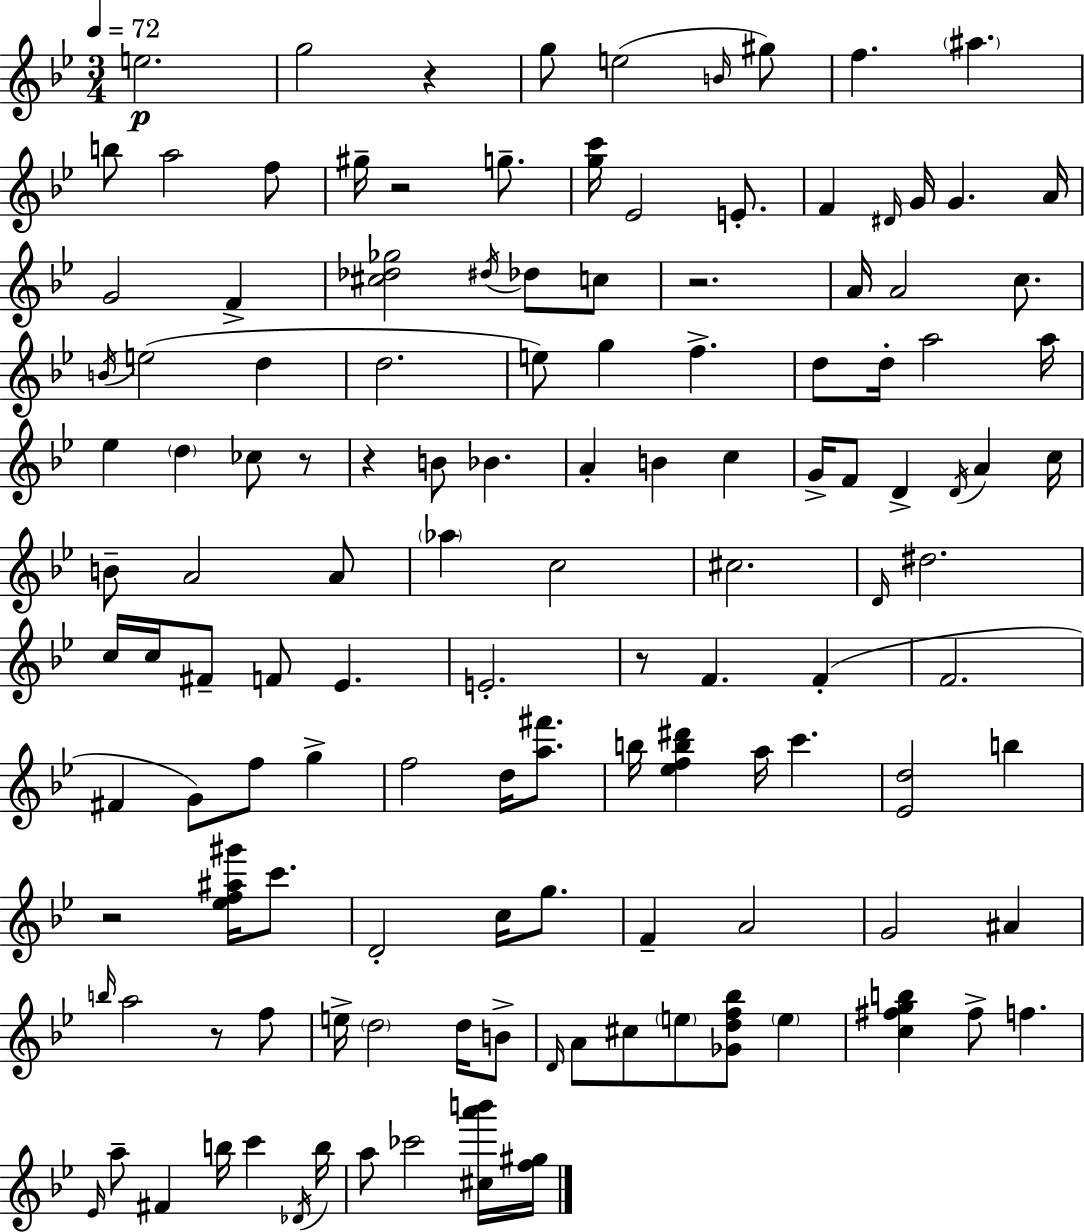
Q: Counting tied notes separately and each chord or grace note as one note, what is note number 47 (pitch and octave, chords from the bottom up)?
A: A4